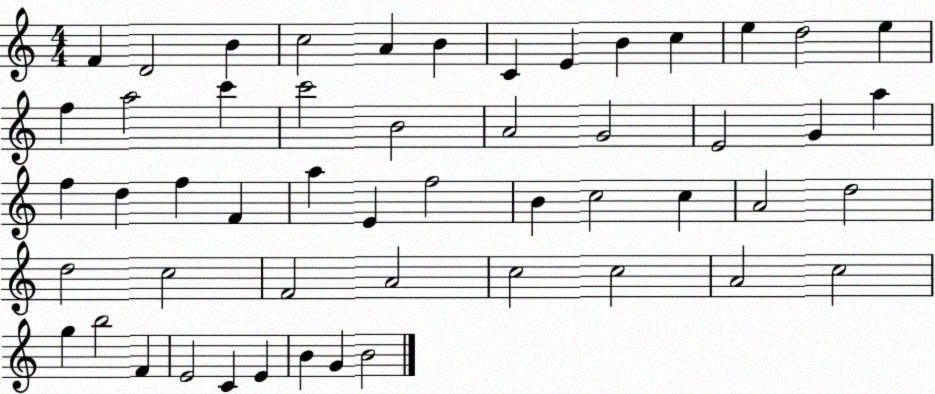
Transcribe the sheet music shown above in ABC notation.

X:1
T:
M:4/4
L:1/8
K:C
F2 D4 B2 | c4 A2 B2 | C2 E2 B2 c2 | e2 d4 e2 |
f2 a4 c'2 | c'4 B4 | A4 G4 | E4 G2 a2 |
f2 d2 f2 F2 | a2 E2 f4 | B2 c4 c2 | A4 d4 |
d4 c4 | F4 A4 | c4 c4 | A4 c4 |
g2 b4 F2 | E4 C2 E2 | B2 G2 B4 |]